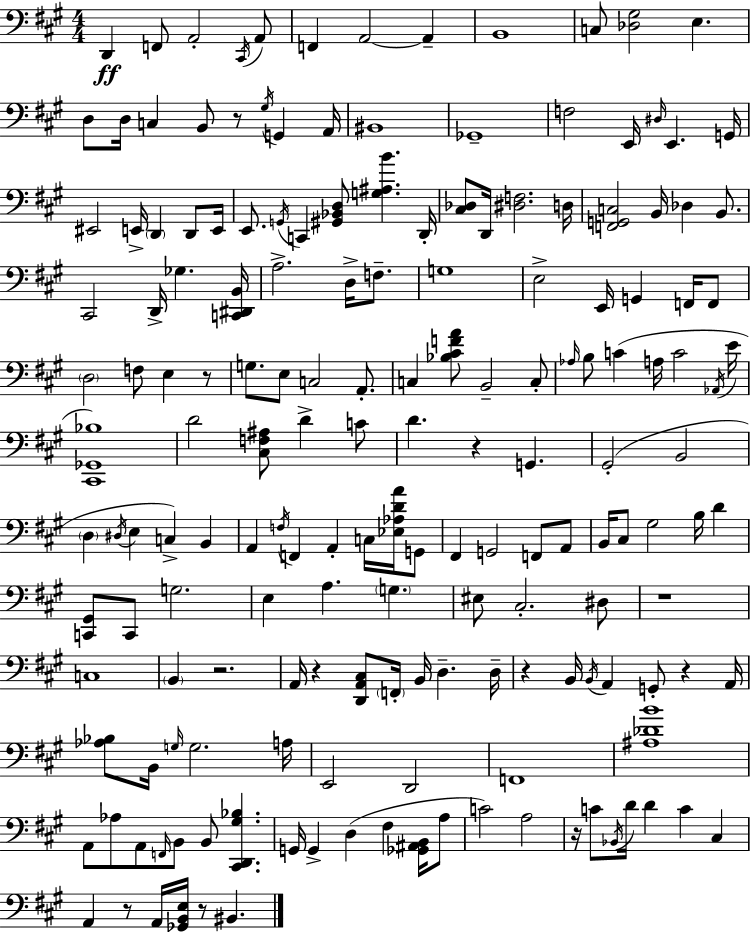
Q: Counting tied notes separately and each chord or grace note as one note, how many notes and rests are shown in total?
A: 173